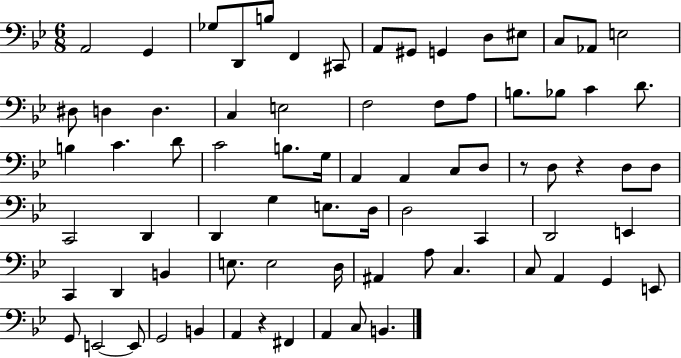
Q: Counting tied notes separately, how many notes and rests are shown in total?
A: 76